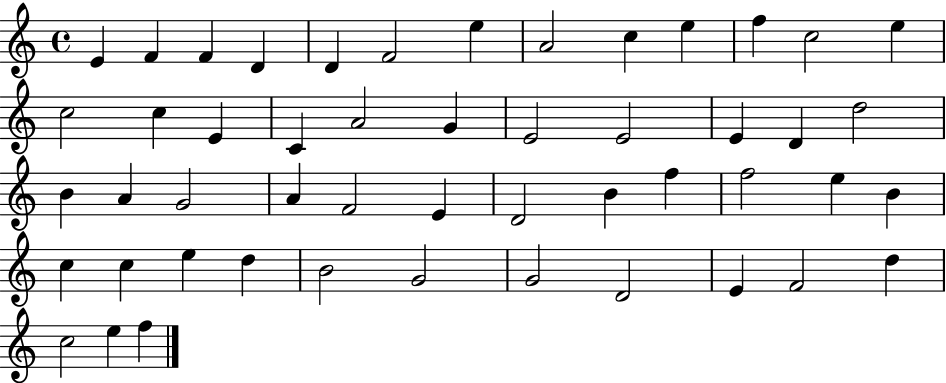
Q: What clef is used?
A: treble